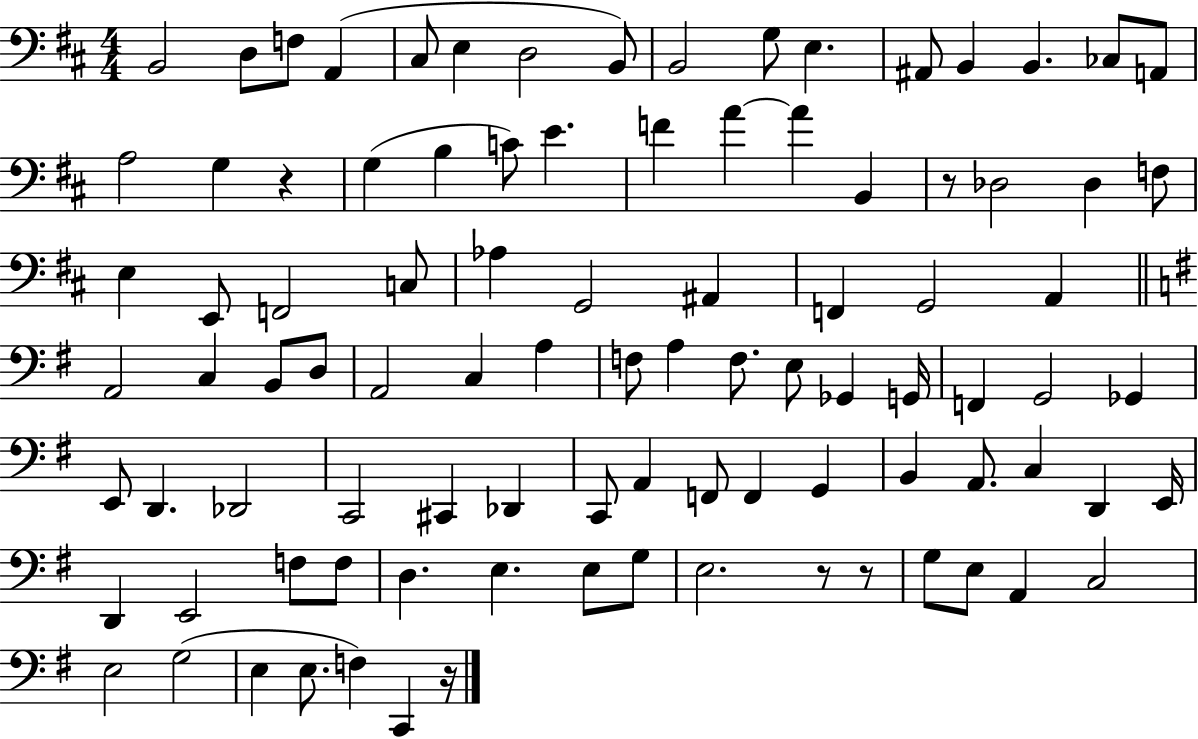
X:1
T:
M:4/4
L:1/8
K:D clef=bass
B,,4 D, =F, (A,,2 | C, E,2 D,4 B,,) | B,,4 G, E,3 | ^A,, B,,2 B,,3 _C, =A,, |
A,4 G,2 z2 | (G,2 B,2 =C) E3 | =F2 A2- A2 B,,2 | z _D,4 _D,2 =F, |
E,2 E,, =F,,4 =C, | _A,2 G,,4 ^A,,2 | =F,,2 G,,4 A,,2 ||
K:G clef=bass
A,,4 C,2 B,, D, | A,,4 C,2 A,2 | =F, A,2 =F,3/2 E, _G,,2 =G,,/2 | =F,,2 G,,4 _G,,2 |
E,, D,,3 _D,,4 | C,,4 ^C,,2 _D,,2 | C,, A,,2 =F,, =F,,2 G,,2 | B,,2 A,,3/2 C,2 D,,2 E,,/2 |
D,,2 E,,4 =F, =F, | D,3 E,3 E, G, | E,6 z z | G, E, A,,2 C,4 |
E,4 (G,4 | E,2 E,3/2 =F,2) C,,2 z/2 |]